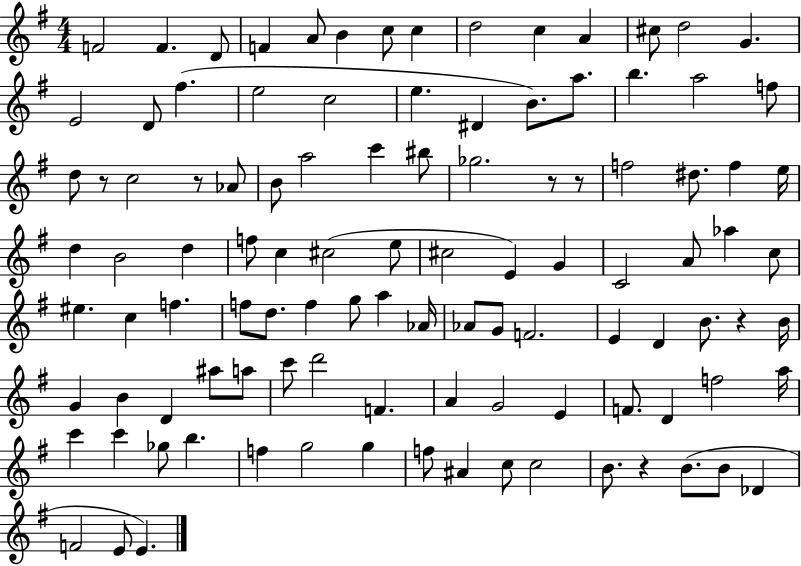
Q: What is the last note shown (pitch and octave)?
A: E4